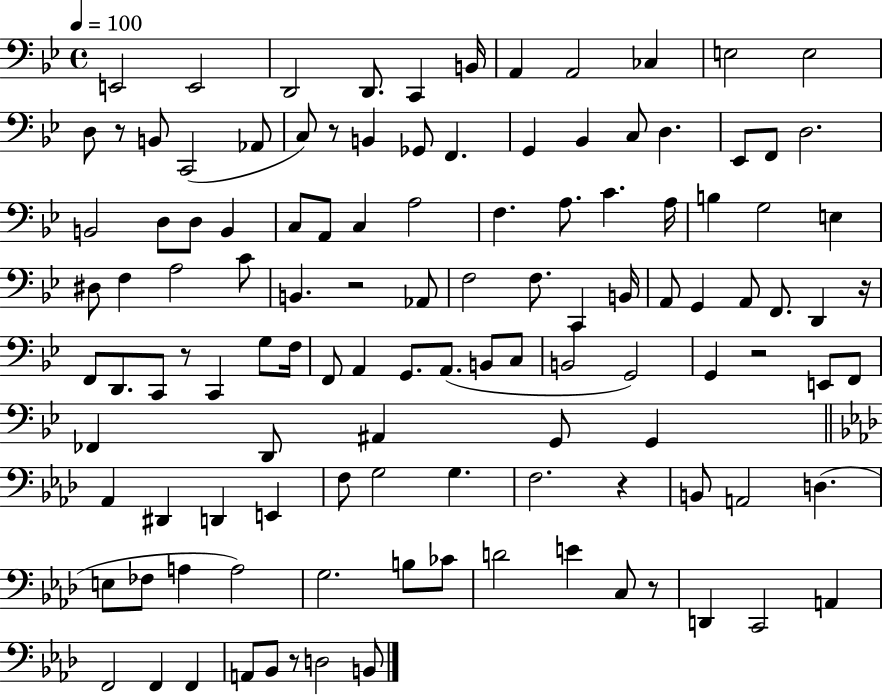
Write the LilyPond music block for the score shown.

{
  \clef bass
  \time 4/4
  \defaultTimeSignature
  \key bes \major
  \tempo 4 = 100
  e,2 e,2 | d,2 d,8. c,4 b,16 | a,4 a,2 ces4 | e2 e2 | \break d8 r8 b,8 c,2( aes,8 | c8) r8 b,4 ges,8 f,4. | g,4 bes,4 c8 d4. | ees,8 f,8 d2. | \break b,2 d8 d8 b,4 | c8 a,8 c4 a2 | f4. a8. c'4. a16 | b4 g2 e4 | \break dis8 f4 a2 c'8 | b,4. r2 aes,8 | f2 f8. c,4 b,16 | a,8 g,4 a,8 f,8. d,4 r16 | \break f,8 d,8. c,8 r8 c,4 g8 f16 | f,8 a,4 g,8. a,8.( b,8 c8 | b,2 g,2) | g,4 r2 e,8 f,8 | \break fes,4 d,8 ais,4 g,8 g,4 | \bar "||" \break \key aes \major aes,4 dis,4 d,4 e,4 | f8 g2 g4. | f2. r4 | b,8 a,2 d4.( | \break e8 fes8 a4 a2) | g2. b8 ces'8 | d'2 e'4 c8 r8 | d,4 c,2 a,4 | \break f,2 f,4 f,4 | a,8 bes,8 r8 d2 b,8 | \bar "|."
}